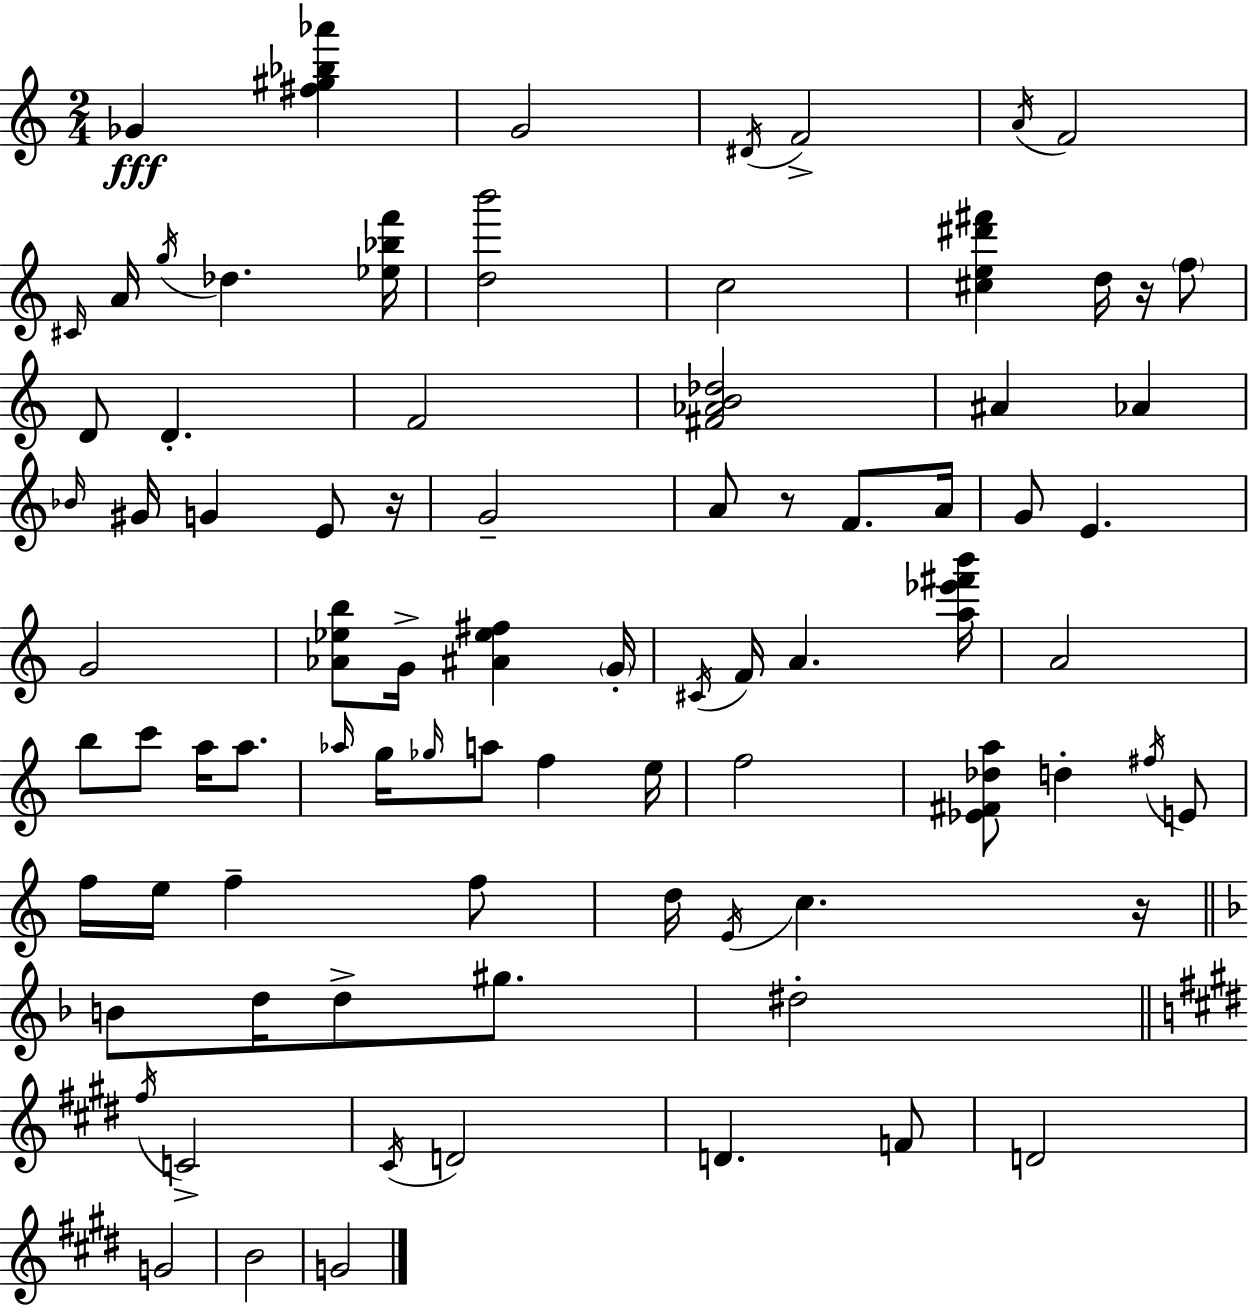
Gb4/q [F#5,G#5,Bb5,Ab6]/q G4/h {D#4/s} F4/h {A4/s} F4/h {C#4/s} A4/s {G5/s} Db5/q. [Eb5,Bb5,F6]/s [D5,B6]/h C5/h [C#5,E5,D#6,F#6]/q D5/s R/s F5/e D4/e D4/q. F4/h [F#4,Ab4,B4,Db5]/h A#4/q Ab4/q {Bb4/s} G#4/s G4/q E4/e R/s G4/h A4/e R/e F4/e. A4/s G4/e E4/q. G4/h [Ab4,Eb5,B5]/e G4/s [A#4,Eb5,F#5]/q G4/s {C#4/s} F4/s A4/q. [A5,Eb6,F#6,B6]/s A4/h B5/e C6/e A5/s A5/e. {Ab5/s} G5/s {Gb5/s} A5/e F5/q E5/s F5/h [Eb4,F#4,Db5,A5]/e D5/q {F#5/s} E4/e F5/s E5/s F5/q F5/e D5/s {E4/s} C5/q. R/s B4/e D5/s D5/e G#5/e. D#5/h {F#5/s} C4/h {C#4/s} D4/h D4/q. F4/e D4/h G4/h B4/h G4/h